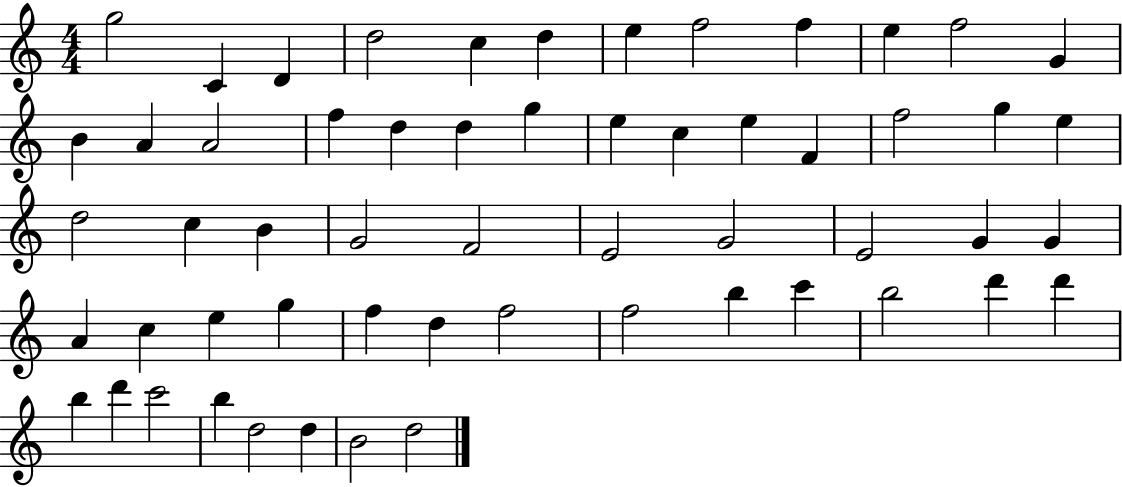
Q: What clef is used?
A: treble